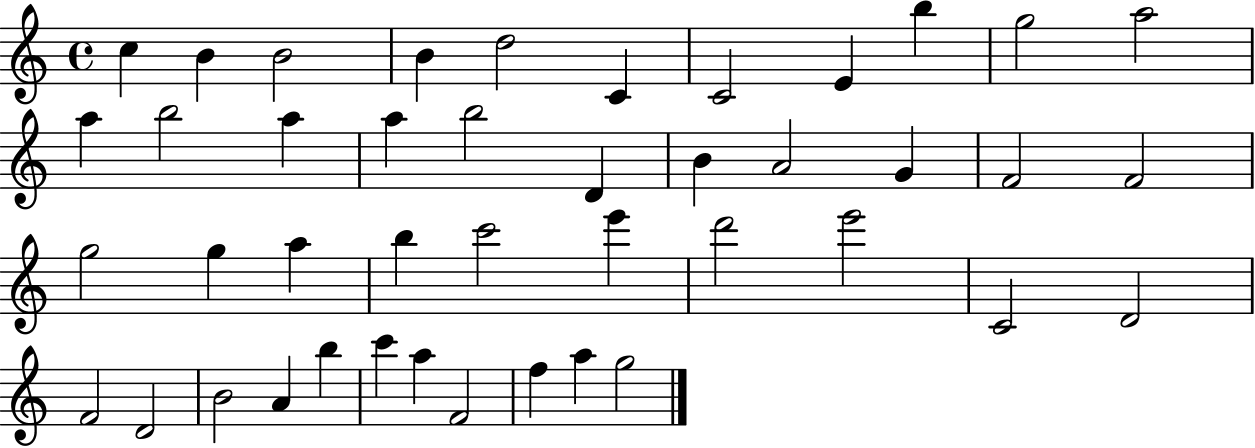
{
  \clef treble
  \time 4/4
  \defaultTimeSignature
  \key c \major
  c''4 b'4 b'2 | b'4 d''2 c'4 | c'2 e'4 b''4 | g''2 a''2 | \break a''4 b''2 a''4 | a''4 b''2 d'4 | b'4 a'2 g'4 | f'2 f'2 | \break g''2 g''4 a''4 | b''4 c'''2 e'''4 | d'''2 e'''2 | c'2 d'2 | \break f'2 d'2 | b'2 a'4 b''4 | c'''4 a''4 f'2 | f''4 a''4 g''2 | \break \bar "|."
}